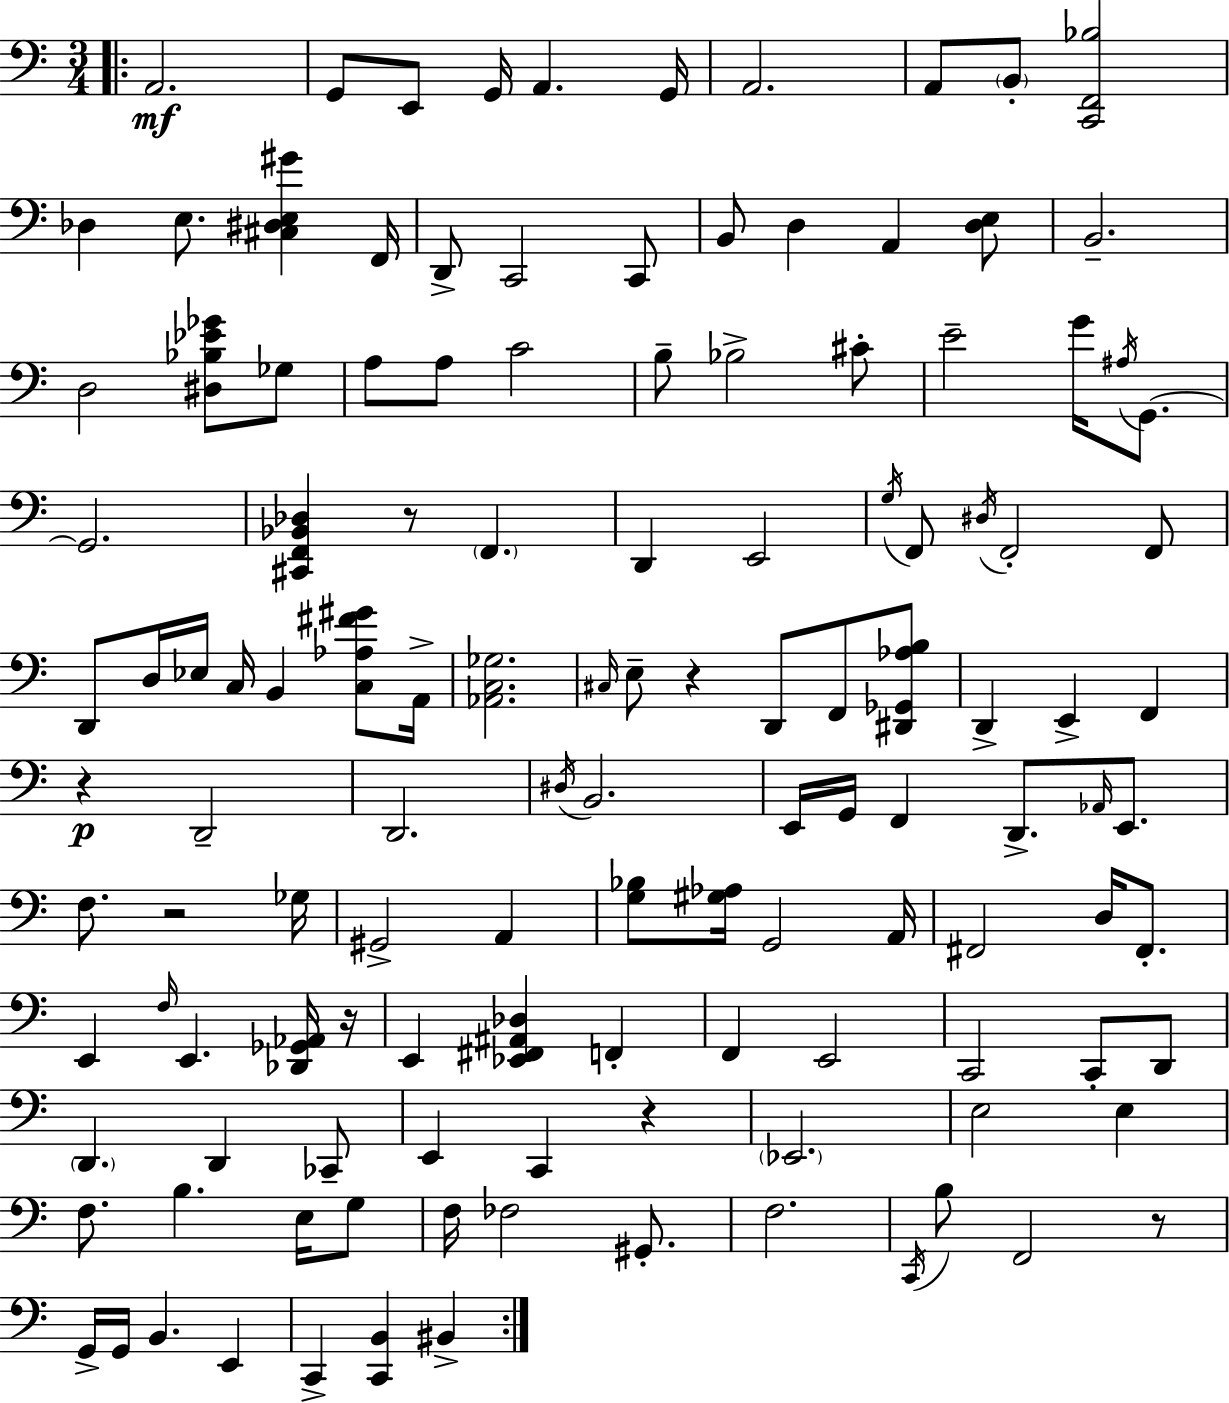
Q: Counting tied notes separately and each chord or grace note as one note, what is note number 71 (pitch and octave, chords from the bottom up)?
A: E2